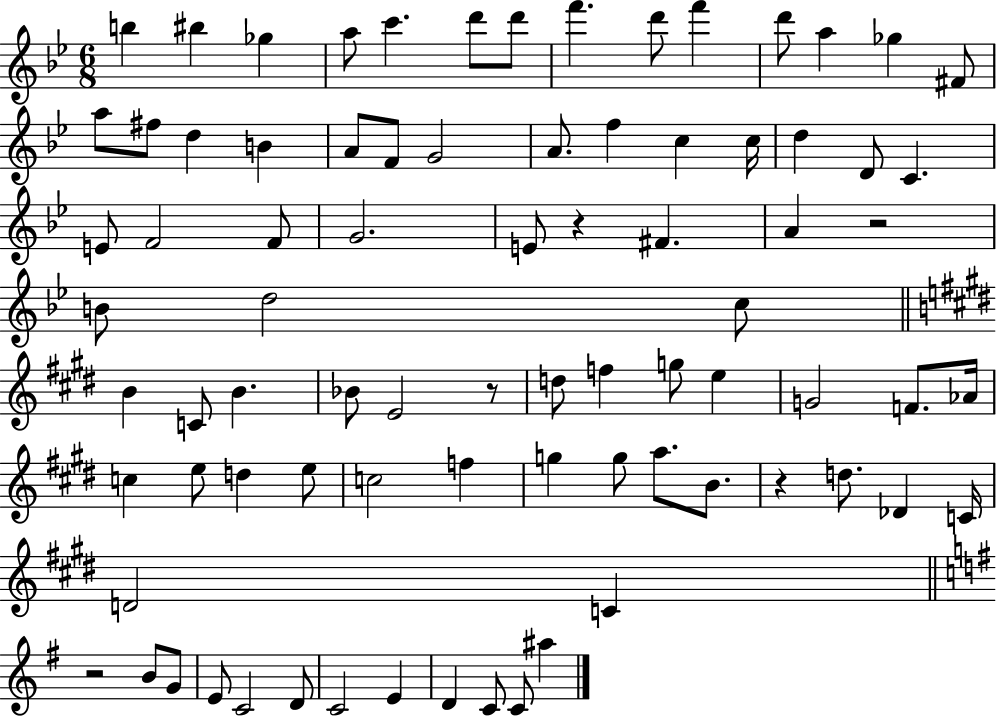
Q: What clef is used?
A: treble